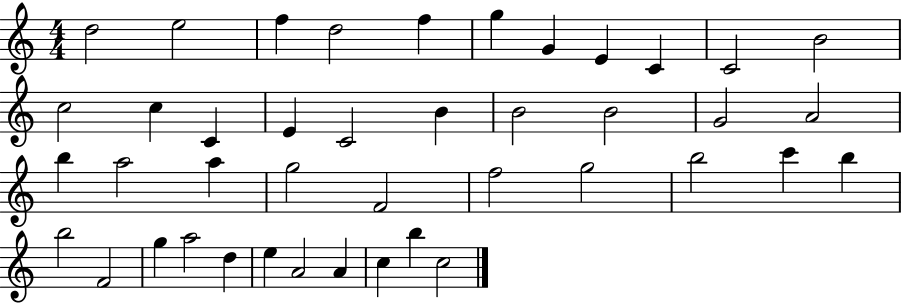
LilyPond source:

{
  \clef treble
  \numericTimeSignature
  \time 4/4
  \key c \major
  d''2 e''2 | f''4 d''2 f''4 | g''4 g'4 e'4 c'4 | c'2 b'2 | \break c''2 c''4 c'4 | e'4 c'2 b'4 | b'2 b'2 | g'2 a'2 | \break b''4 a''2 a''4 | g''2 f'2 | f''2 g''2 | b''2 c'''4 b''4 | \break b''2 f'2 | g''4 a''2 d''4 | e''4 a'2 a'4 | c''4 b''4 c''2 | \break \bar "|."
}